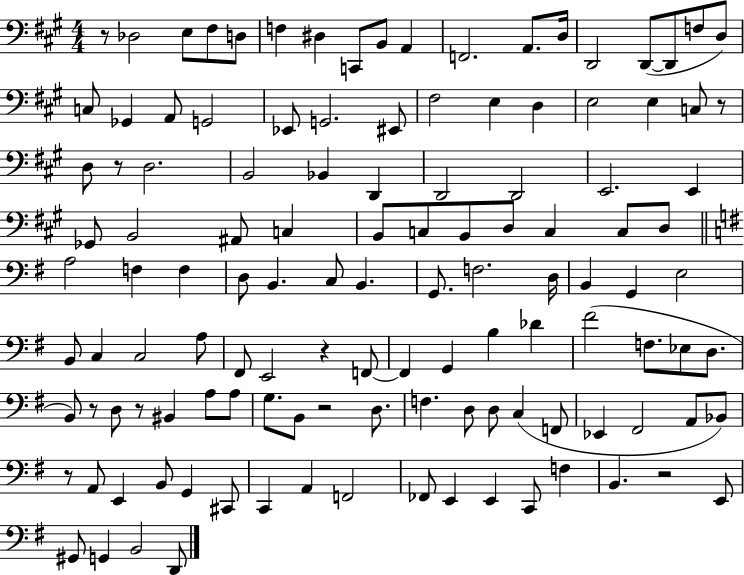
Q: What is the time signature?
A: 4/4